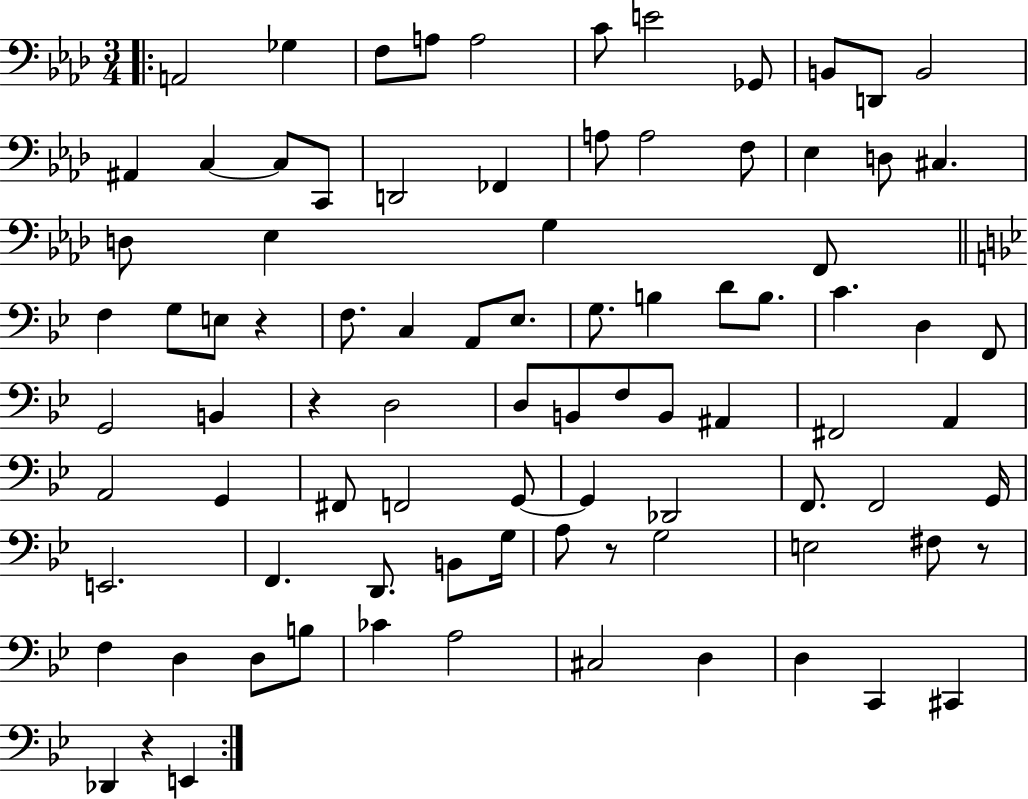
A2/h Gb3/q F3/e A3/e A3/h C4/e E4/h Gb2/e B2/e D2/e B2/h A#2/q C3/q C3/e C2/e D2/h Fb2/q A3/e A3/h F3/e Eb3/q D3/e C#3/q. D3/e Eb3/q G3/q F2/e F3/q G3/e E3/e R/q F3/e. C3/q A2/e Eb3/e. G3/e. B3/q D4/e B3/e. C4/q. D3/q F2/e G2/h B2/q R/q D3/h D3/e B2/e F3/e B2/e A#2/q F#2/h A2/q A2/h G2/q F#2/e F2/h G2/e G2/q Db2/h F2/e. F2/h G2/s E2/h. F2/q. D2/e. B2/e G3/s A3/e R/e G3/h E3/h F#3/e R/e F3/q D3/q D3/e B3/e Cb4/q A3/h C#3/h D3/q D3/q C2/q C#2/q Db2/q R/q E2/q